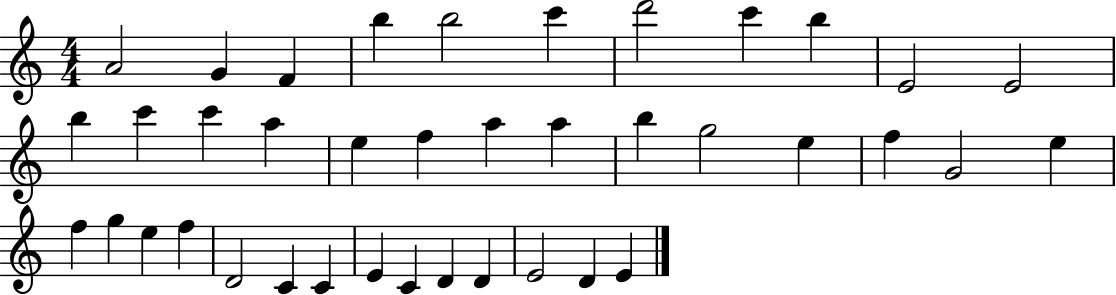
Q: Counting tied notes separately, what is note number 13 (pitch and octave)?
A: C6